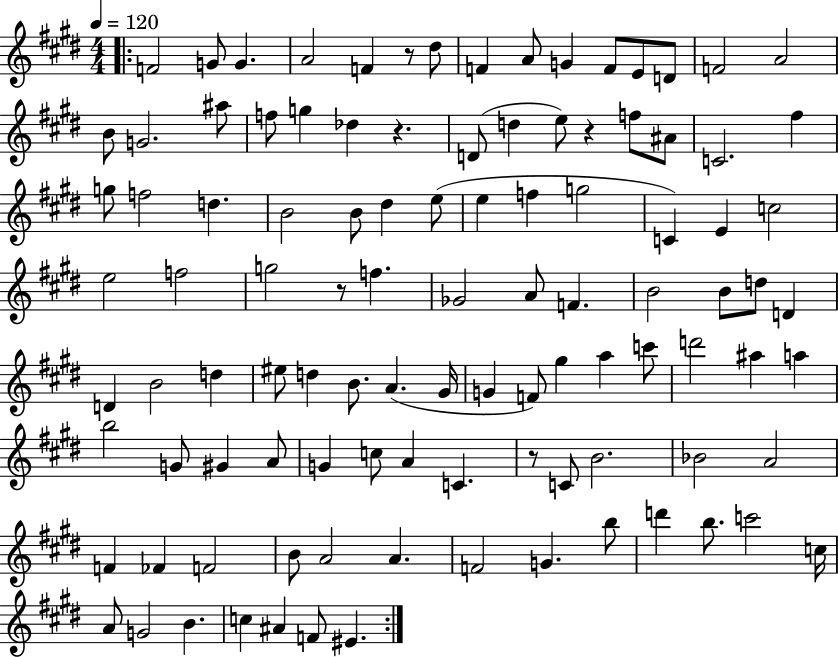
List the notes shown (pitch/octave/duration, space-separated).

F4/h G4/e G4/q. A4/h F4/q R/e D#5/e F4/q A4/e G4/q F4/e E4/e D4/e F4/h A4/h B4/e G4/h. A#5/e F5/e G5/q Db5/q R/q. D4/e D5/q E5/e R/q F5/e A#4/e C4/h. F#5/q G5/e F5/h D5/q. B4/h B4/e D#5/q E5/e E5/q F5/q G5/h C4/q E4/q C5/h E5/h F5/h G5/h R/e F5/q. Gb4/h A4/e F4/q. B4/h B4/e D5/e D4/q D4/q B4/h D5/q E#5/e D5/q B4/e. A4/q. G#4/s G4/q F4/e G#5/q A5/q C6/e D6/h A#5/q A5/q B5/h G4/e G#4/q A4/e G4/q C5/e A4/q C4/q. R/e C4/e B4/h. Bb4/h A4/h F4/q Fb4/q F4/h B4/e A4/h A4/q. F4/h G4/q. B5/e D6/q B5/e. C6/h C5/s A4/e G4/h B4/q. C5/q A#4/q F4/e E#4/q.